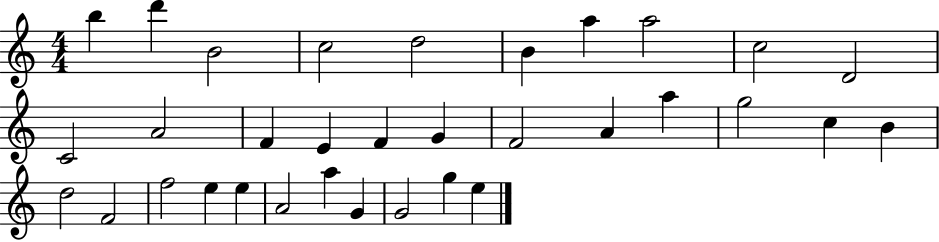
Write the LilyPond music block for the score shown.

{
  \clef treble
  \numericTimeSignature
  \time 4/4
  \key c \major
  b''4 d'''4 b'2 | c''2 d''2 | b'4 a''4 a''2 | c''2 d'2 | \break c'2 a'2 | f'4 e'4 f'4 g'4 | f'2 a'4 a''4 | g''2 c''4 b'4 | \break d''2 f'2 | f''2 e''4 e''4 | a'2 a''4 g'4 | g'2 g''4 e''4 | \break \bar "|."
}